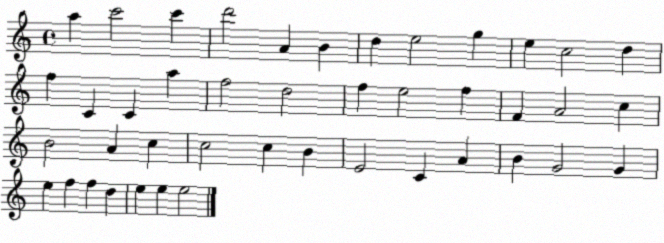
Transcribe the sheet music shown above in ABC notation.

X:1
T:
M:C
L:1/8
K:C
a2 c'4 c'2 | d'4 A2 B2 | d2 e4 g2 | e2 c4 d2 |
f2 C2 C2 a2 | f4 d4 | f2 e4 f2 | F2 A4 c2 |
B4 A2 c2 | c4 c2 B2 | E4 C2 A2 | B2 G4 G2 |
e2 f2 f2 d2 | e2 e2 e4 |]